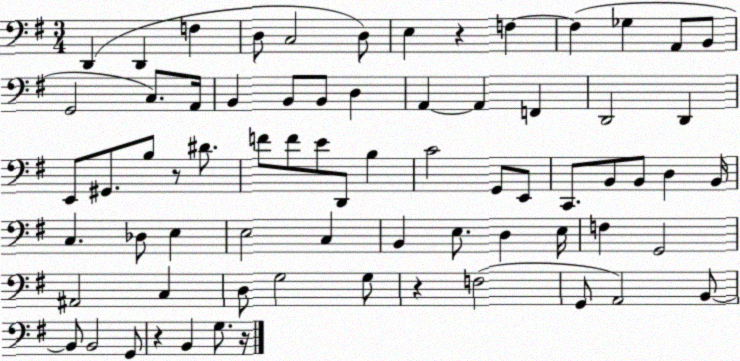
X:1
T:
M:3/4
L:1/8
K:G clef=bass
(D,,2 D,,2 =F,2 | D, C,4 D,) | E,2 z2 =F,2- | (=F,2 _G,2 A,, B,, |
G,,4 C,3/2) A,,/2 | B,,2 B,, B,, D,2 | A,,2- A,,2 =F,,2 | D,,4 D,,2 |
E,, ^G,,3/2 B, z ^D3/2 | =F =F E D,, B,2 | C4 G,, E,, | C,,3/2 B,, B,, D,2 B,,/2 |
C,3 _D, E,2 | E,4 C,2 | B,,2 E,3/2 D,2 E,/2 | =F,2 G,,4 |
^A,,4 C,2 | D, G,4 G, | z2 (=F,4 | G,, A,,4) B,,- |
B,, B,,4 G,, | z2 B,,2 G,3/2 z/2 |]